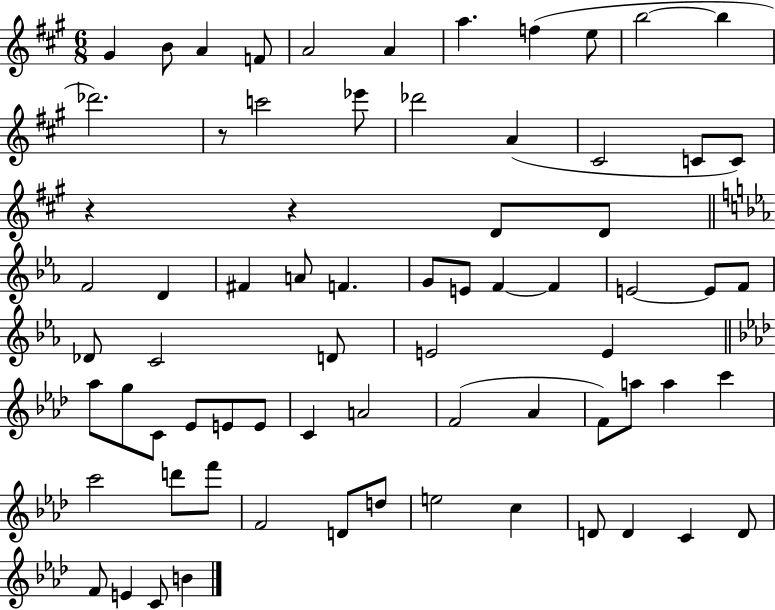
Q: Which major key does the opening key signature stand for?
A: A major